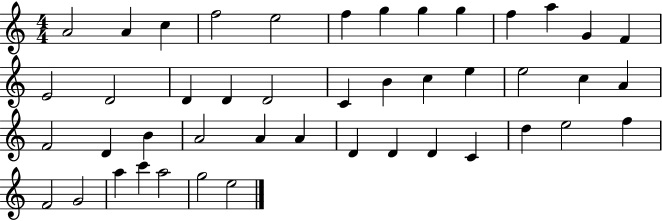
X:1
T:
M:4/4
L:1/8
K:C
A4 A2 c2 | f4 e4 | f2 g2 g2 g2 | f2 a2 G2 F2 |
E4 D4 | D2 D2 D4 | C2 B2 c2 e2 | e4 c2 A2 |
F4 D2 B2 | A4 A2 A2 | D2 D2 D2 C2 | d2 e4 f2 |
F4 G4 | a2 c'2 a4 | g4 e4 |]